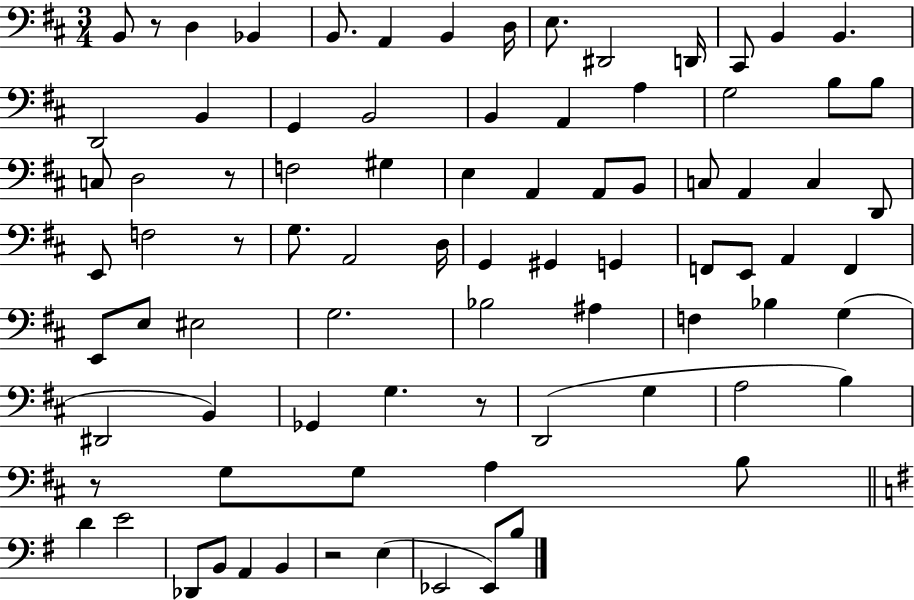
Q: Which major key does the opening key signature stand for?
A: D major